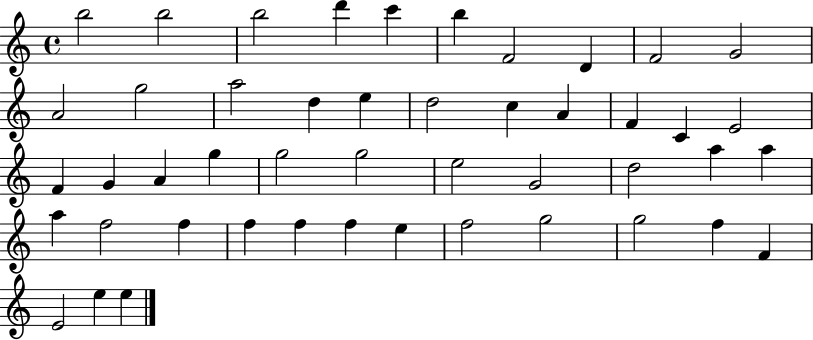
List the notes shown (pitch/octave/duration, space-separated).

B5/h B5/h B5/h D6/q C6/q B5/q F4/h D4/q F4/h G4/h A4/h G5/h A5/h D5/q E5/q D5/h C5/q A4/q F4/q C4/q E4/h F4/q G4/q A4/q G5/q G5/h G5/h E5/h G4/h D5/h A5/q A5/q A5/q F5/h F5/q F5/q F5/q F5/q E5/q F5/h G5/h G5/h F5/q F4/q E4/h E5/q E5/q